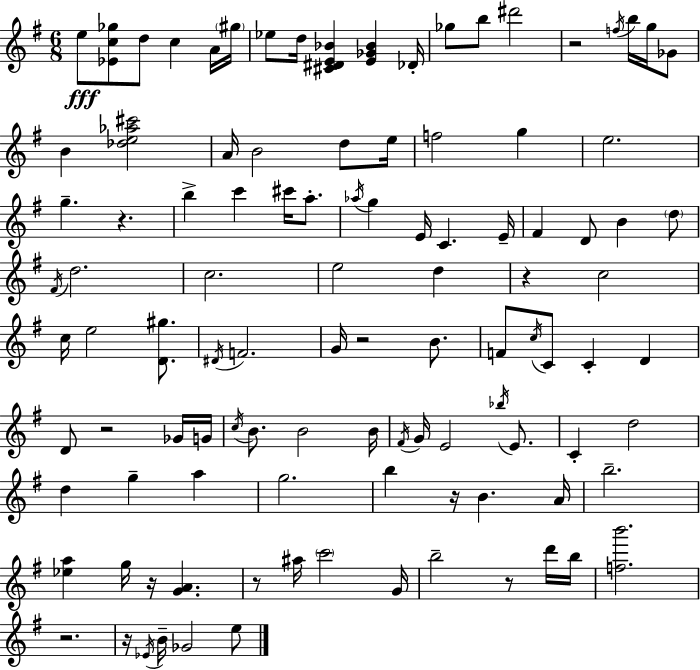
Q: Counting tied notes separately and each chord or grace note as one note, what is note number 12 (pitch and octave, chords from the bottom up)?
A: Gb5